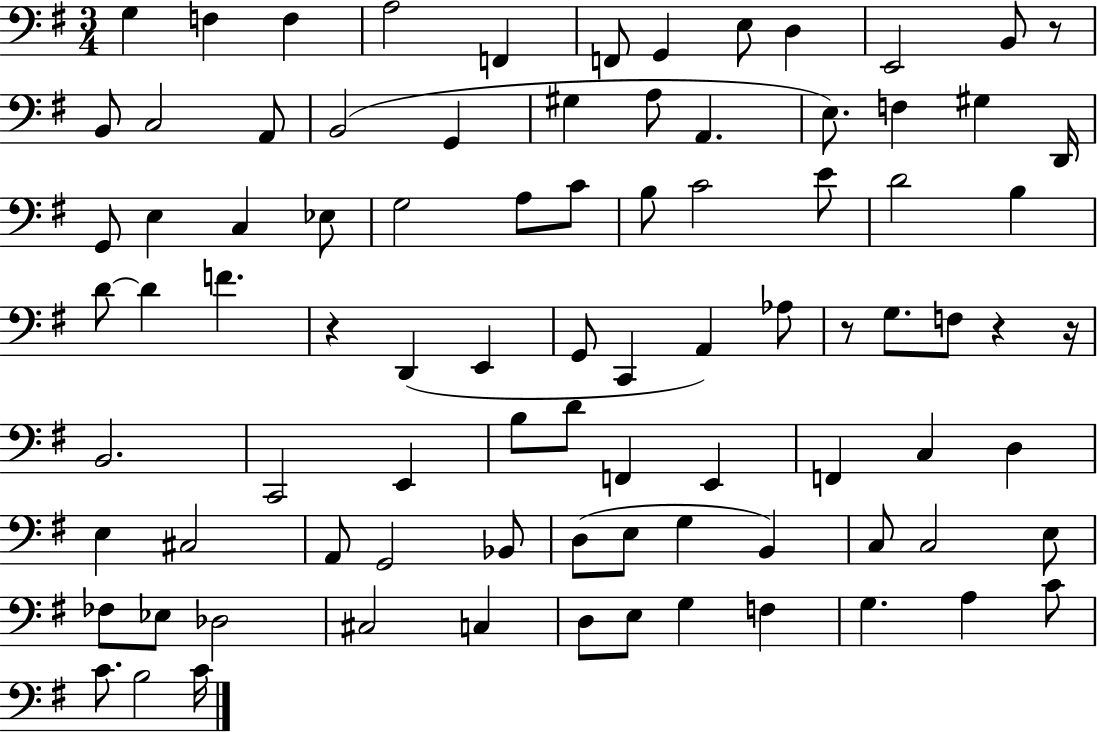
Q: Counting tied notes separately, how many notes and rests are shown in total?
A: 88